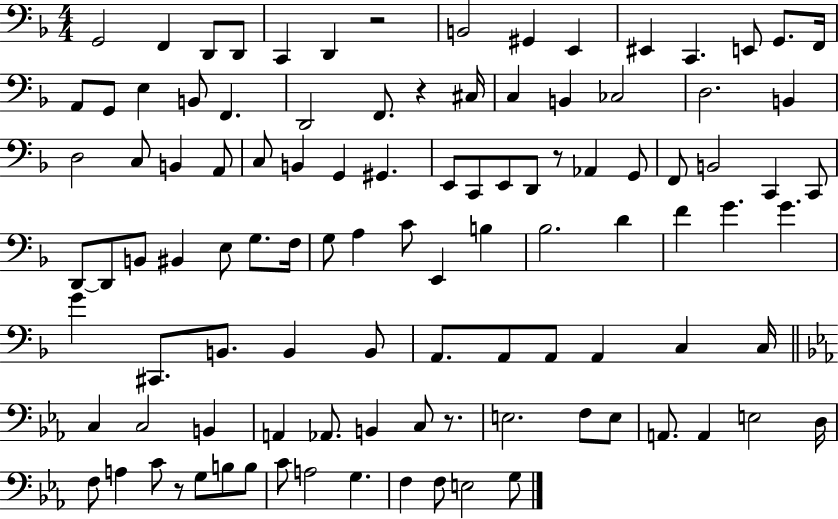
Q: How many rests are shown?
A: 5